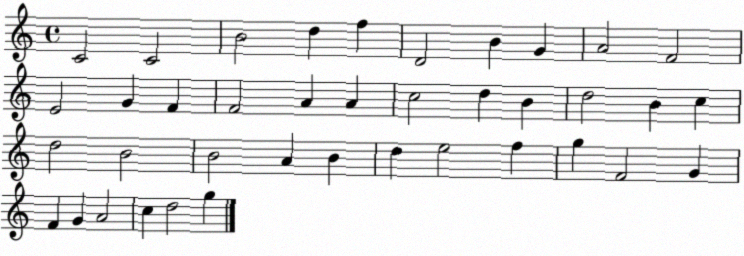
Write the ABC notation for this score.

X:1
T:
M:C
L:1/8
K:C
C4 C4 | B4 d2 f2 | D4 B2 G2 | A4 F4 |
E4 G2 F2 | F4 A2 A2 | c4 d2 B2 | d4 B2 c2 |
d4 B4 | B4 A2 B2 | d2 e4 f2 | g2 F4 G2 |
F2 G2 A4 | c2 d4 g2 |]